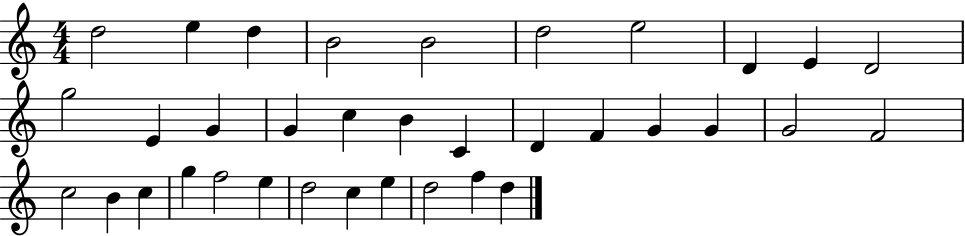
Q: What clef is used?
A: treble